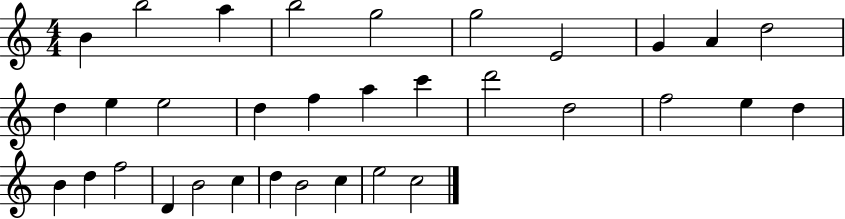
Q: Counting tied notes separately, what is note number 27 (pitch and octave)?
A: B4